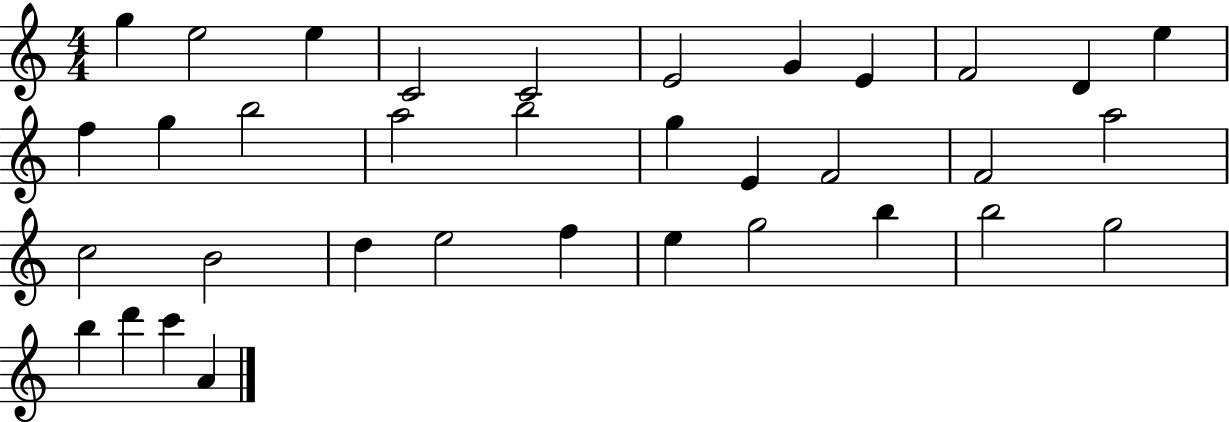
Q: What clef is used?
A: treble